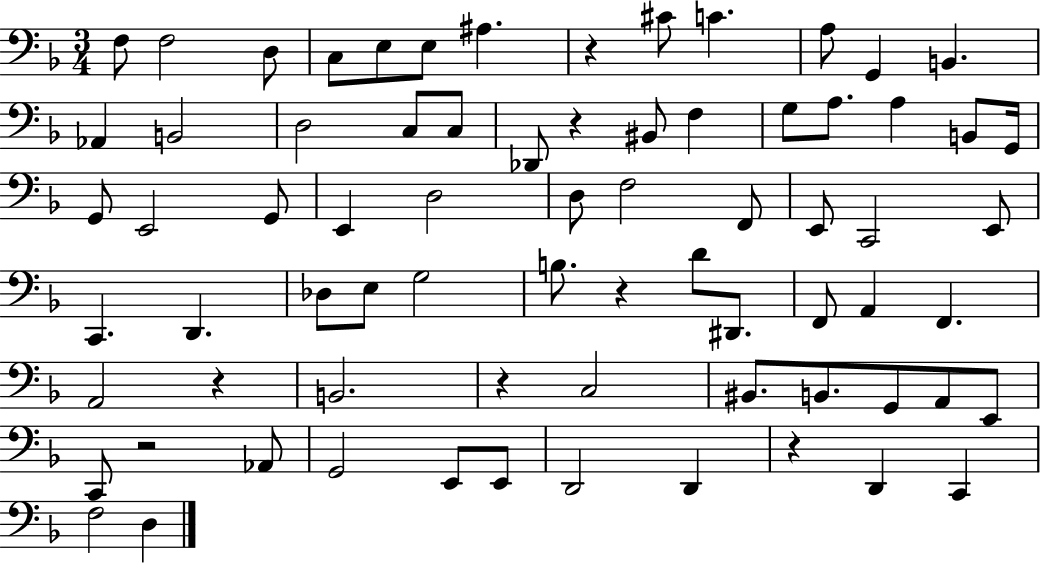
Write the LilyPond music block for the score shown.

{
  \clef bass
  \numericTimeSignature
  \time 3/4
  \key f \major
  f8 f2 d8 | c8 e8 e8 ais4. | r4 cis'8 c'4. | a8 g,4 b,4. | \break aes,4 b,2 | d2 c8 c8 | des,8 r4 bis,8 f4 | g8 a8. a4 b,8 g,16 | \break g,8 e,2 g,8 | e,4 d2 | d8 f2 f,8 | e,8 c,2 e,8 | \break c,4. d,4. | des8 e8 g2 | b8. r4 d'8 dis,8. | f,8 a,4 f,4. | \break a,2 r4 | b,2. | r4 c2 | bis,8. b,8. g,8 a,8 e,8 | \break c,8 r2 aes,8 | g,2 e,8 e,8 | d,2 d,4 | r4 d,4 c,4 | \break f2 d4 | \bar "|."
}